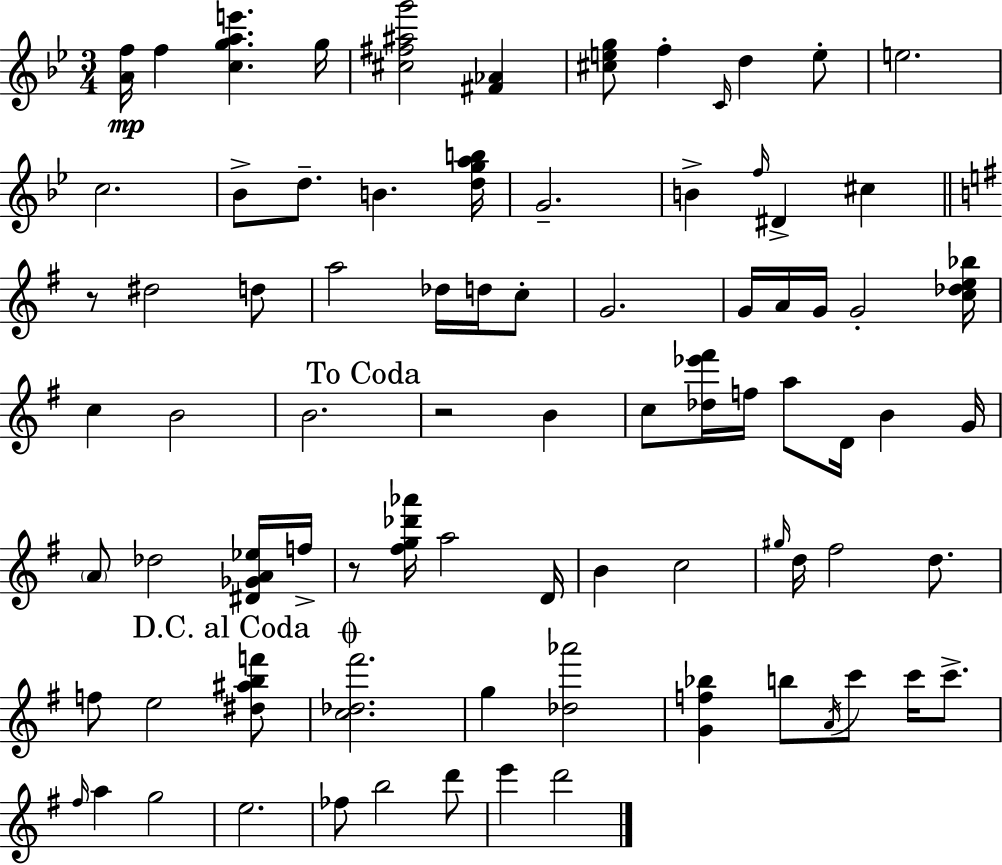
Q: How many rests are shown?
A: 3